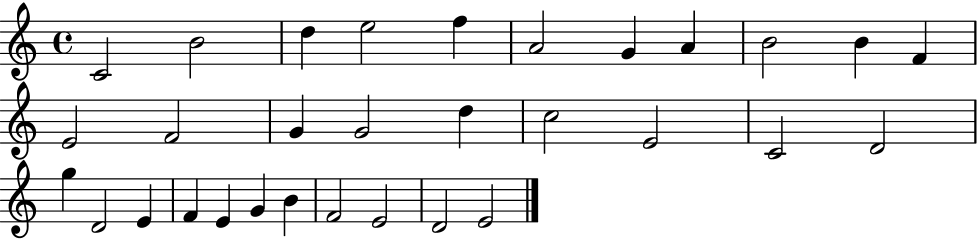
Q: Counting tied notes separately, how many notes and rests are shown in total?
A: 31